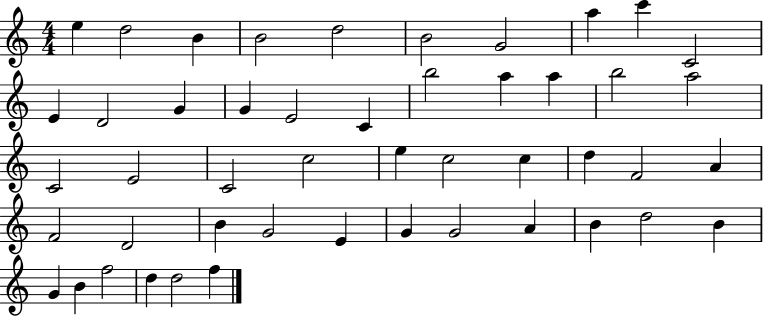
{
  \clef treble
  \numericTimeSignature
  \time 4/4
  \key c \major
  e''4 d''2 b'4 | b'2 d''2 | b'2 g'2 | a''4 c'''4 c'2 | \break e'4 d'2 g'4 | g'4 e'2 c'4 | b''2 a''4 a''4 | b''2 a''2 | \break c'2 e'2 | c'2 c''2 | e''4 c''2 c''4 | d''4 f'2 a'4 | \break f'2 d'2 | b'4 g'2 e'4 | g'4 g'2 a'4 | b'4 d''2 b'4 | \break g'4 b'4 f''2 | d''4 d''2 f''4 | \bar "|."
}